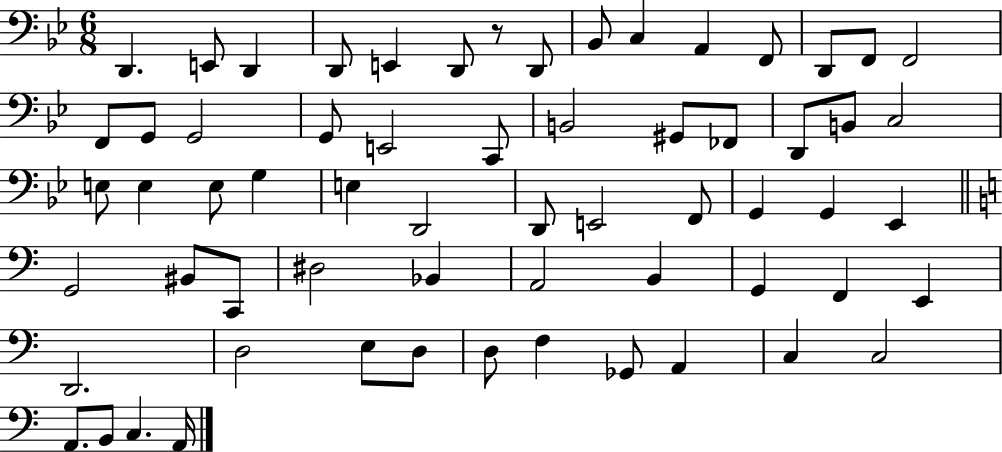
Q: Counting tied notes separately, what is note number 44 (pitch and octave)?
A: A2